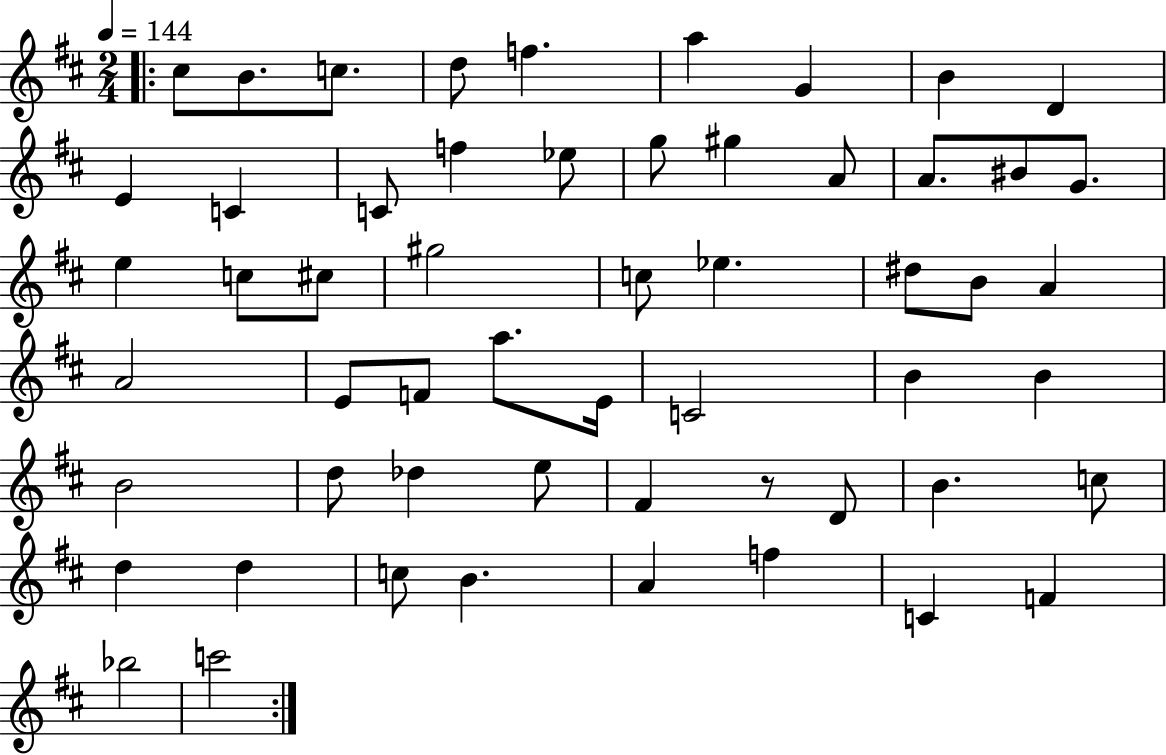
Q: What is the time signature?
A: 2/4